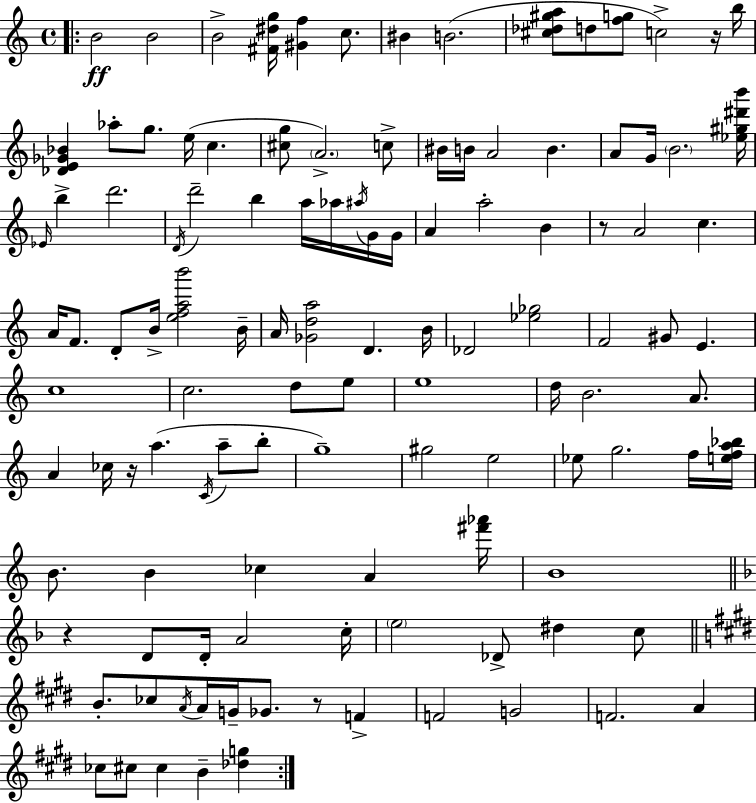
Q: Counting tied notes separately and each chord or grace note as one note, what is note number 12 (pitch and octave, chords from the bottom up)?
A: C5